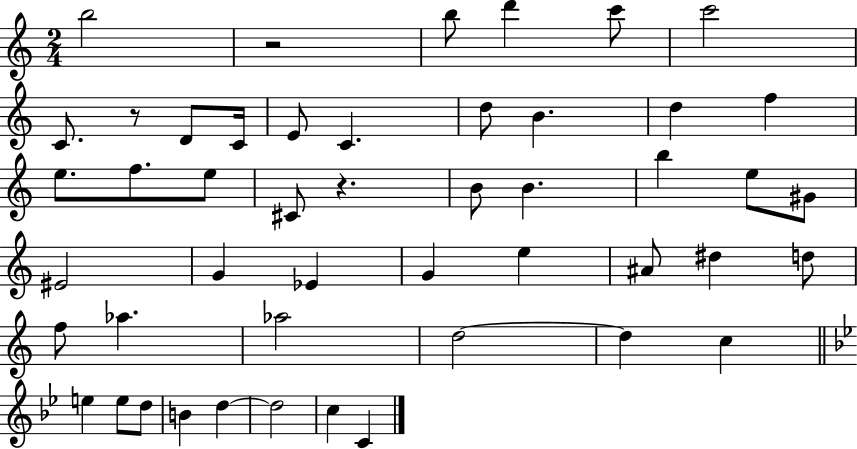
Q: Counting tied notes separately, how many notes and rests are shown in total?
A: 48